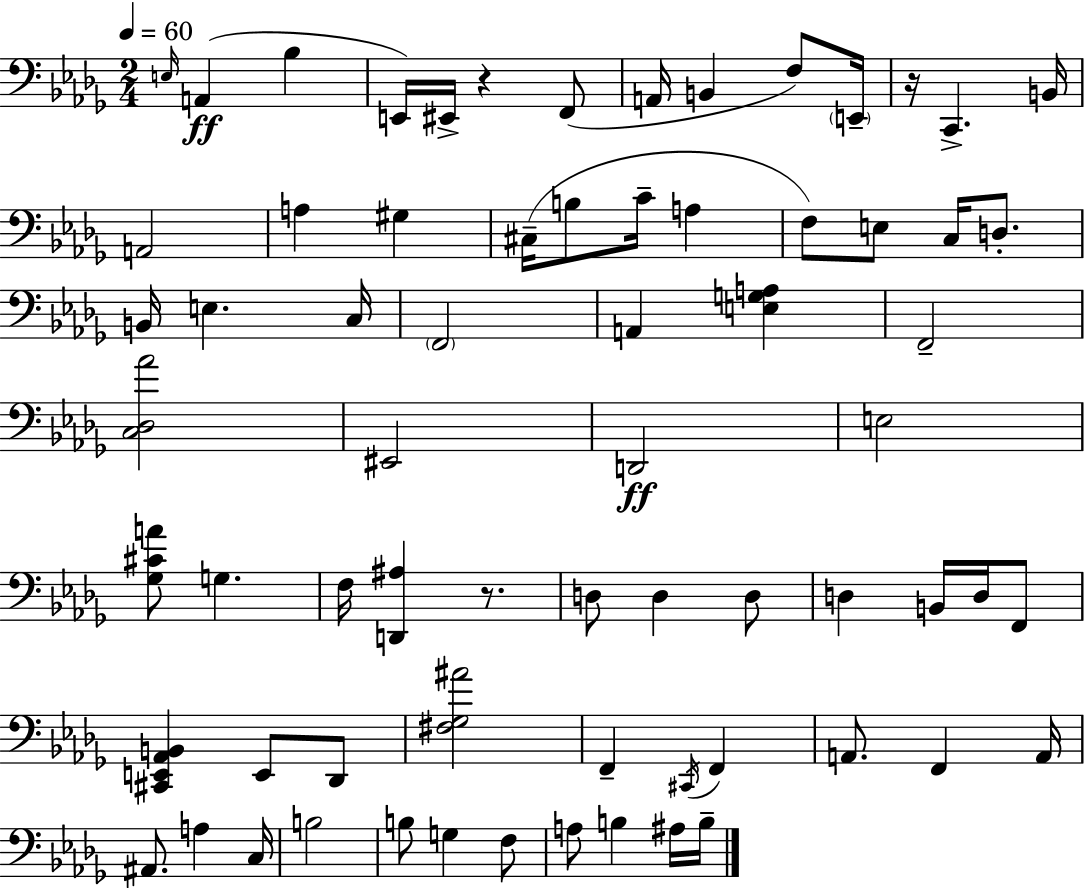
{
  \clef bass
  \numericTimeSignature
  \time 2/4
  \key bes \minor
  \tempo 4 = 60
  \grace { e16 }\ff a,4( bes4 | e,16) eis,16-> r4 f,8( | a,16 b,4 f8) \parenthesize e,16-- | r16 c,4.-> b,16 | \break a,2 | a4 gis4 | cis16--( b8 c'16-- a4 | f8) e8 c16 d8.-. | \break b,16 e4. c16 | \parenthesize f,2 | a,4 <e g a>4 | f,2-- | \break <c des aes'>2 | eis,2 | d,2\ff | e2 | \break <ges cis' a'>8 g4. | f16 <d, ais>4 r8. | d8 d4 d8 | d4 b,16 d16 f,8 | \break <cis, e, aes, b,>4 e,8 des,8 | <fis ges ais'>2 | f,4-- \acciaccatura { cis,16 } f,4 | a,8. f,4 a,16 | \break ais,8. a4 c16 | b2 | b8 g4 f8 | a8 b4 ais16 b16-- | \break \bar "|."
}